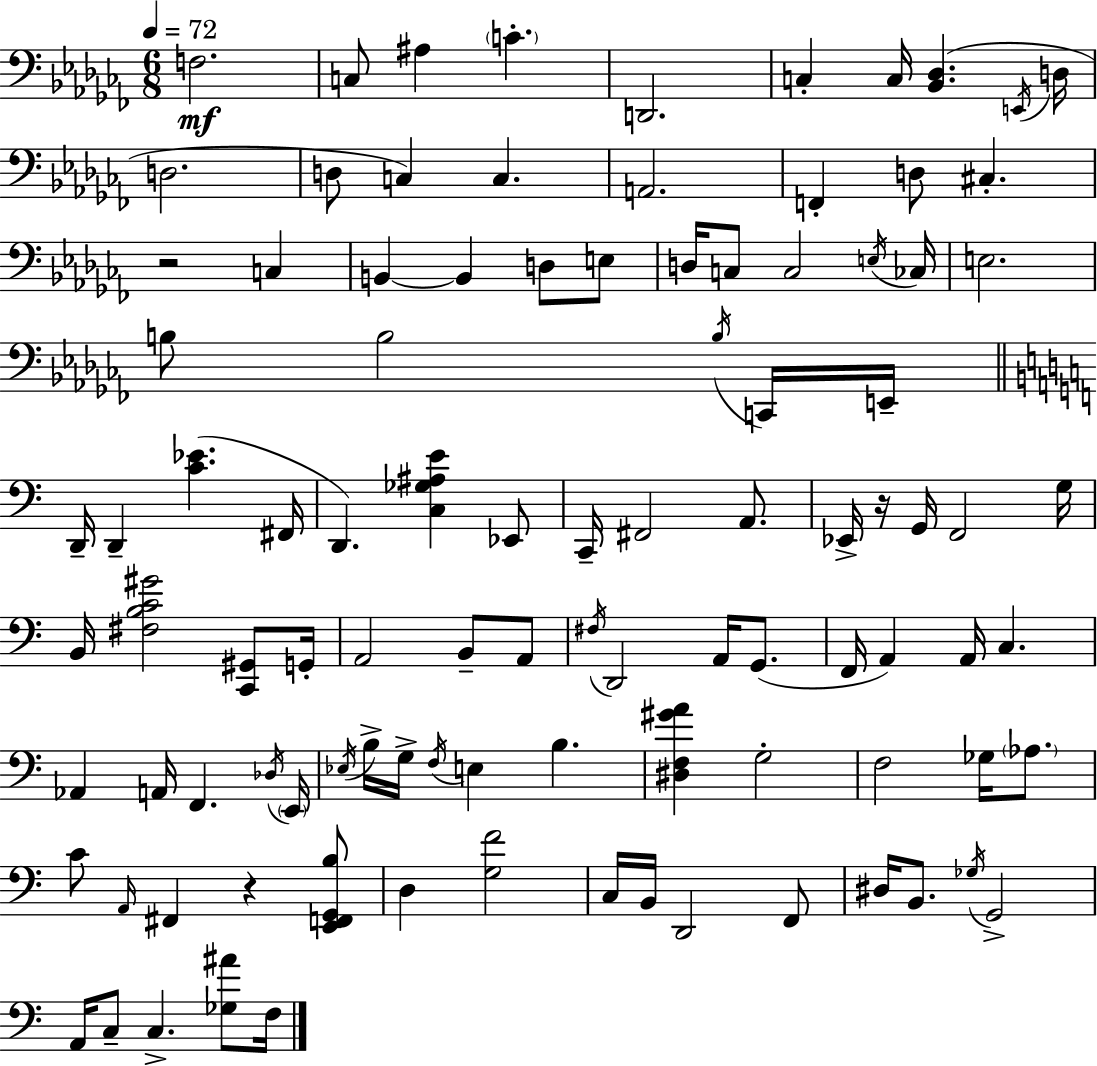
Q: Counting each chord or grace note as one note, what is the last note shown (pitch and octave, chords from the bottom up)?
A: F3